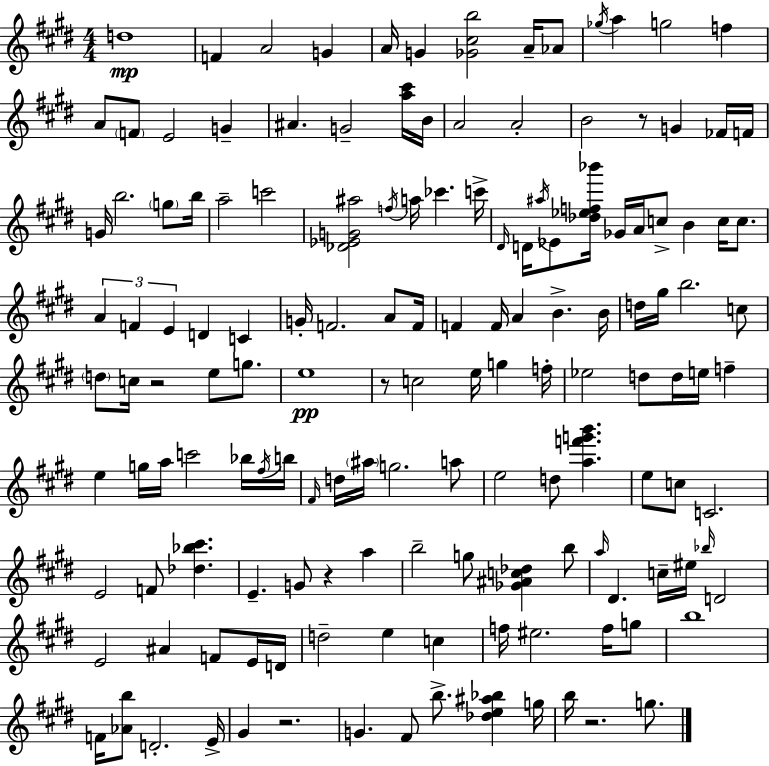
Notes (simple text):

D5/w F4/q A4/h G4/q A4/s G4/q [Gb4,C#5,B5]/h A4/s Ab4/e {Gb5/s} A5/q G5/h F5/q A4/e F4/e E4/h G4/q A#4/q. G4/h [A5,C#6]/s B4/s A4/h A4/h B4/h R/e G4/q Fb4/s F4/s G4/s B5/h. G5/e B5/s A5/h C6/h [Db4,Eb4,G4,A#5]/h {F5/s} A5/s Cb6/q. C6/s {D#4/s} D4/s {A#5/s} Eb4/e [Db5,Eb5,F5,Bb6]/s Gb4/s A4/s C5/e B4/q C5/s C5/e. 3(A4/q F4/q E4/q) D4/q C4/q G4/s F4/h. A4/e F4/s F4/q F4/s A4/q B4/q. B4/s D5/s G#5/s B5/h. C5/e D5/e C5/s R/h E5/e G5/e. E5/w R/e C5/h E5/s G5/q F5/s Eb5/h D5/e D5/s E5/s F5/q E5/q G5/s A5/s C6/h Bb5/s {F#5/s} B5/s {F#4/s} D5/s A#5/s G5/h. A5/e E5/h D5/e [A5,F6,G6,B6]/q. E5/e C5/e C4/h. E4/h F4/e [Db5,Bb5,C#6]/q. E4/q. G4/e R/q A5/q B5/h G5/e [Gb4,A#4,C5,Db5]/q B5/e {A5/s} D#4/q. C5/s E#5/s {Bb5/s} D4/h E4/h A#4/q F4/e E4/s D4/s D5/h E5/q C5/q F5/s E#5/h. F5/s G5/e B5/w F4/s [Ab4,B5]/e D4/h. E4/s G#4/q R/h. G4/q. F#4/e B5/e. [Db5,E5,A#5,Bb5]/q G5/s B5/s R/h. G5/e.